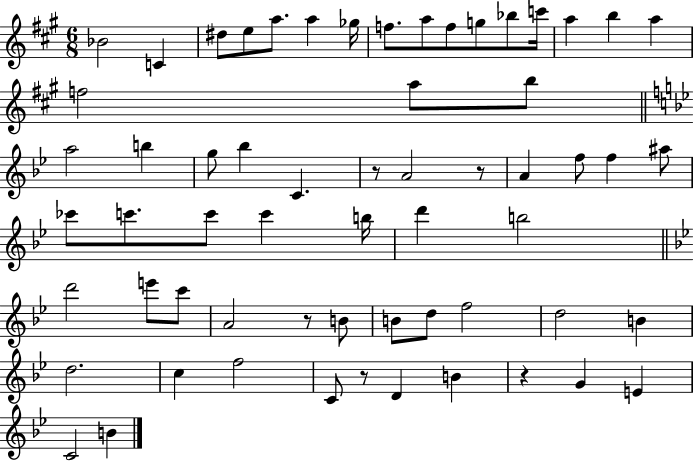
{
  \clef treble
  \numericTimeSignature
  \time 6/8
  \key a \major
  bes'2 c'4 | dis''8 e''8 a''8. a''4 ges''16 | f''8. a''8 f''8 g''8 bes''8 c'''16 | a''4 b''4 a''4 | \break f''2 a''8 b''8 | \bar "||" \break \key g \minor a''2 b''4 | g''8 bes''4 c'4. | r8 a'2 r8 | a'4 f''8 f''4 ais''8 | \break ces'''8 c'''8. c'''8 c'''4 b''16 | d'''4 b''2 | \bar "||" \break \key bes \major d'''2 e'''8 c'''8 | a'2 r8 b'8 | b'8 d''8 f''2 | d''2 b'4 | \break d''2. | c''4 f''2 | c'8 r8 d'4 b'4 | r4 g'4 e'4 | \break c'2 b'4 | \bar "|."
}